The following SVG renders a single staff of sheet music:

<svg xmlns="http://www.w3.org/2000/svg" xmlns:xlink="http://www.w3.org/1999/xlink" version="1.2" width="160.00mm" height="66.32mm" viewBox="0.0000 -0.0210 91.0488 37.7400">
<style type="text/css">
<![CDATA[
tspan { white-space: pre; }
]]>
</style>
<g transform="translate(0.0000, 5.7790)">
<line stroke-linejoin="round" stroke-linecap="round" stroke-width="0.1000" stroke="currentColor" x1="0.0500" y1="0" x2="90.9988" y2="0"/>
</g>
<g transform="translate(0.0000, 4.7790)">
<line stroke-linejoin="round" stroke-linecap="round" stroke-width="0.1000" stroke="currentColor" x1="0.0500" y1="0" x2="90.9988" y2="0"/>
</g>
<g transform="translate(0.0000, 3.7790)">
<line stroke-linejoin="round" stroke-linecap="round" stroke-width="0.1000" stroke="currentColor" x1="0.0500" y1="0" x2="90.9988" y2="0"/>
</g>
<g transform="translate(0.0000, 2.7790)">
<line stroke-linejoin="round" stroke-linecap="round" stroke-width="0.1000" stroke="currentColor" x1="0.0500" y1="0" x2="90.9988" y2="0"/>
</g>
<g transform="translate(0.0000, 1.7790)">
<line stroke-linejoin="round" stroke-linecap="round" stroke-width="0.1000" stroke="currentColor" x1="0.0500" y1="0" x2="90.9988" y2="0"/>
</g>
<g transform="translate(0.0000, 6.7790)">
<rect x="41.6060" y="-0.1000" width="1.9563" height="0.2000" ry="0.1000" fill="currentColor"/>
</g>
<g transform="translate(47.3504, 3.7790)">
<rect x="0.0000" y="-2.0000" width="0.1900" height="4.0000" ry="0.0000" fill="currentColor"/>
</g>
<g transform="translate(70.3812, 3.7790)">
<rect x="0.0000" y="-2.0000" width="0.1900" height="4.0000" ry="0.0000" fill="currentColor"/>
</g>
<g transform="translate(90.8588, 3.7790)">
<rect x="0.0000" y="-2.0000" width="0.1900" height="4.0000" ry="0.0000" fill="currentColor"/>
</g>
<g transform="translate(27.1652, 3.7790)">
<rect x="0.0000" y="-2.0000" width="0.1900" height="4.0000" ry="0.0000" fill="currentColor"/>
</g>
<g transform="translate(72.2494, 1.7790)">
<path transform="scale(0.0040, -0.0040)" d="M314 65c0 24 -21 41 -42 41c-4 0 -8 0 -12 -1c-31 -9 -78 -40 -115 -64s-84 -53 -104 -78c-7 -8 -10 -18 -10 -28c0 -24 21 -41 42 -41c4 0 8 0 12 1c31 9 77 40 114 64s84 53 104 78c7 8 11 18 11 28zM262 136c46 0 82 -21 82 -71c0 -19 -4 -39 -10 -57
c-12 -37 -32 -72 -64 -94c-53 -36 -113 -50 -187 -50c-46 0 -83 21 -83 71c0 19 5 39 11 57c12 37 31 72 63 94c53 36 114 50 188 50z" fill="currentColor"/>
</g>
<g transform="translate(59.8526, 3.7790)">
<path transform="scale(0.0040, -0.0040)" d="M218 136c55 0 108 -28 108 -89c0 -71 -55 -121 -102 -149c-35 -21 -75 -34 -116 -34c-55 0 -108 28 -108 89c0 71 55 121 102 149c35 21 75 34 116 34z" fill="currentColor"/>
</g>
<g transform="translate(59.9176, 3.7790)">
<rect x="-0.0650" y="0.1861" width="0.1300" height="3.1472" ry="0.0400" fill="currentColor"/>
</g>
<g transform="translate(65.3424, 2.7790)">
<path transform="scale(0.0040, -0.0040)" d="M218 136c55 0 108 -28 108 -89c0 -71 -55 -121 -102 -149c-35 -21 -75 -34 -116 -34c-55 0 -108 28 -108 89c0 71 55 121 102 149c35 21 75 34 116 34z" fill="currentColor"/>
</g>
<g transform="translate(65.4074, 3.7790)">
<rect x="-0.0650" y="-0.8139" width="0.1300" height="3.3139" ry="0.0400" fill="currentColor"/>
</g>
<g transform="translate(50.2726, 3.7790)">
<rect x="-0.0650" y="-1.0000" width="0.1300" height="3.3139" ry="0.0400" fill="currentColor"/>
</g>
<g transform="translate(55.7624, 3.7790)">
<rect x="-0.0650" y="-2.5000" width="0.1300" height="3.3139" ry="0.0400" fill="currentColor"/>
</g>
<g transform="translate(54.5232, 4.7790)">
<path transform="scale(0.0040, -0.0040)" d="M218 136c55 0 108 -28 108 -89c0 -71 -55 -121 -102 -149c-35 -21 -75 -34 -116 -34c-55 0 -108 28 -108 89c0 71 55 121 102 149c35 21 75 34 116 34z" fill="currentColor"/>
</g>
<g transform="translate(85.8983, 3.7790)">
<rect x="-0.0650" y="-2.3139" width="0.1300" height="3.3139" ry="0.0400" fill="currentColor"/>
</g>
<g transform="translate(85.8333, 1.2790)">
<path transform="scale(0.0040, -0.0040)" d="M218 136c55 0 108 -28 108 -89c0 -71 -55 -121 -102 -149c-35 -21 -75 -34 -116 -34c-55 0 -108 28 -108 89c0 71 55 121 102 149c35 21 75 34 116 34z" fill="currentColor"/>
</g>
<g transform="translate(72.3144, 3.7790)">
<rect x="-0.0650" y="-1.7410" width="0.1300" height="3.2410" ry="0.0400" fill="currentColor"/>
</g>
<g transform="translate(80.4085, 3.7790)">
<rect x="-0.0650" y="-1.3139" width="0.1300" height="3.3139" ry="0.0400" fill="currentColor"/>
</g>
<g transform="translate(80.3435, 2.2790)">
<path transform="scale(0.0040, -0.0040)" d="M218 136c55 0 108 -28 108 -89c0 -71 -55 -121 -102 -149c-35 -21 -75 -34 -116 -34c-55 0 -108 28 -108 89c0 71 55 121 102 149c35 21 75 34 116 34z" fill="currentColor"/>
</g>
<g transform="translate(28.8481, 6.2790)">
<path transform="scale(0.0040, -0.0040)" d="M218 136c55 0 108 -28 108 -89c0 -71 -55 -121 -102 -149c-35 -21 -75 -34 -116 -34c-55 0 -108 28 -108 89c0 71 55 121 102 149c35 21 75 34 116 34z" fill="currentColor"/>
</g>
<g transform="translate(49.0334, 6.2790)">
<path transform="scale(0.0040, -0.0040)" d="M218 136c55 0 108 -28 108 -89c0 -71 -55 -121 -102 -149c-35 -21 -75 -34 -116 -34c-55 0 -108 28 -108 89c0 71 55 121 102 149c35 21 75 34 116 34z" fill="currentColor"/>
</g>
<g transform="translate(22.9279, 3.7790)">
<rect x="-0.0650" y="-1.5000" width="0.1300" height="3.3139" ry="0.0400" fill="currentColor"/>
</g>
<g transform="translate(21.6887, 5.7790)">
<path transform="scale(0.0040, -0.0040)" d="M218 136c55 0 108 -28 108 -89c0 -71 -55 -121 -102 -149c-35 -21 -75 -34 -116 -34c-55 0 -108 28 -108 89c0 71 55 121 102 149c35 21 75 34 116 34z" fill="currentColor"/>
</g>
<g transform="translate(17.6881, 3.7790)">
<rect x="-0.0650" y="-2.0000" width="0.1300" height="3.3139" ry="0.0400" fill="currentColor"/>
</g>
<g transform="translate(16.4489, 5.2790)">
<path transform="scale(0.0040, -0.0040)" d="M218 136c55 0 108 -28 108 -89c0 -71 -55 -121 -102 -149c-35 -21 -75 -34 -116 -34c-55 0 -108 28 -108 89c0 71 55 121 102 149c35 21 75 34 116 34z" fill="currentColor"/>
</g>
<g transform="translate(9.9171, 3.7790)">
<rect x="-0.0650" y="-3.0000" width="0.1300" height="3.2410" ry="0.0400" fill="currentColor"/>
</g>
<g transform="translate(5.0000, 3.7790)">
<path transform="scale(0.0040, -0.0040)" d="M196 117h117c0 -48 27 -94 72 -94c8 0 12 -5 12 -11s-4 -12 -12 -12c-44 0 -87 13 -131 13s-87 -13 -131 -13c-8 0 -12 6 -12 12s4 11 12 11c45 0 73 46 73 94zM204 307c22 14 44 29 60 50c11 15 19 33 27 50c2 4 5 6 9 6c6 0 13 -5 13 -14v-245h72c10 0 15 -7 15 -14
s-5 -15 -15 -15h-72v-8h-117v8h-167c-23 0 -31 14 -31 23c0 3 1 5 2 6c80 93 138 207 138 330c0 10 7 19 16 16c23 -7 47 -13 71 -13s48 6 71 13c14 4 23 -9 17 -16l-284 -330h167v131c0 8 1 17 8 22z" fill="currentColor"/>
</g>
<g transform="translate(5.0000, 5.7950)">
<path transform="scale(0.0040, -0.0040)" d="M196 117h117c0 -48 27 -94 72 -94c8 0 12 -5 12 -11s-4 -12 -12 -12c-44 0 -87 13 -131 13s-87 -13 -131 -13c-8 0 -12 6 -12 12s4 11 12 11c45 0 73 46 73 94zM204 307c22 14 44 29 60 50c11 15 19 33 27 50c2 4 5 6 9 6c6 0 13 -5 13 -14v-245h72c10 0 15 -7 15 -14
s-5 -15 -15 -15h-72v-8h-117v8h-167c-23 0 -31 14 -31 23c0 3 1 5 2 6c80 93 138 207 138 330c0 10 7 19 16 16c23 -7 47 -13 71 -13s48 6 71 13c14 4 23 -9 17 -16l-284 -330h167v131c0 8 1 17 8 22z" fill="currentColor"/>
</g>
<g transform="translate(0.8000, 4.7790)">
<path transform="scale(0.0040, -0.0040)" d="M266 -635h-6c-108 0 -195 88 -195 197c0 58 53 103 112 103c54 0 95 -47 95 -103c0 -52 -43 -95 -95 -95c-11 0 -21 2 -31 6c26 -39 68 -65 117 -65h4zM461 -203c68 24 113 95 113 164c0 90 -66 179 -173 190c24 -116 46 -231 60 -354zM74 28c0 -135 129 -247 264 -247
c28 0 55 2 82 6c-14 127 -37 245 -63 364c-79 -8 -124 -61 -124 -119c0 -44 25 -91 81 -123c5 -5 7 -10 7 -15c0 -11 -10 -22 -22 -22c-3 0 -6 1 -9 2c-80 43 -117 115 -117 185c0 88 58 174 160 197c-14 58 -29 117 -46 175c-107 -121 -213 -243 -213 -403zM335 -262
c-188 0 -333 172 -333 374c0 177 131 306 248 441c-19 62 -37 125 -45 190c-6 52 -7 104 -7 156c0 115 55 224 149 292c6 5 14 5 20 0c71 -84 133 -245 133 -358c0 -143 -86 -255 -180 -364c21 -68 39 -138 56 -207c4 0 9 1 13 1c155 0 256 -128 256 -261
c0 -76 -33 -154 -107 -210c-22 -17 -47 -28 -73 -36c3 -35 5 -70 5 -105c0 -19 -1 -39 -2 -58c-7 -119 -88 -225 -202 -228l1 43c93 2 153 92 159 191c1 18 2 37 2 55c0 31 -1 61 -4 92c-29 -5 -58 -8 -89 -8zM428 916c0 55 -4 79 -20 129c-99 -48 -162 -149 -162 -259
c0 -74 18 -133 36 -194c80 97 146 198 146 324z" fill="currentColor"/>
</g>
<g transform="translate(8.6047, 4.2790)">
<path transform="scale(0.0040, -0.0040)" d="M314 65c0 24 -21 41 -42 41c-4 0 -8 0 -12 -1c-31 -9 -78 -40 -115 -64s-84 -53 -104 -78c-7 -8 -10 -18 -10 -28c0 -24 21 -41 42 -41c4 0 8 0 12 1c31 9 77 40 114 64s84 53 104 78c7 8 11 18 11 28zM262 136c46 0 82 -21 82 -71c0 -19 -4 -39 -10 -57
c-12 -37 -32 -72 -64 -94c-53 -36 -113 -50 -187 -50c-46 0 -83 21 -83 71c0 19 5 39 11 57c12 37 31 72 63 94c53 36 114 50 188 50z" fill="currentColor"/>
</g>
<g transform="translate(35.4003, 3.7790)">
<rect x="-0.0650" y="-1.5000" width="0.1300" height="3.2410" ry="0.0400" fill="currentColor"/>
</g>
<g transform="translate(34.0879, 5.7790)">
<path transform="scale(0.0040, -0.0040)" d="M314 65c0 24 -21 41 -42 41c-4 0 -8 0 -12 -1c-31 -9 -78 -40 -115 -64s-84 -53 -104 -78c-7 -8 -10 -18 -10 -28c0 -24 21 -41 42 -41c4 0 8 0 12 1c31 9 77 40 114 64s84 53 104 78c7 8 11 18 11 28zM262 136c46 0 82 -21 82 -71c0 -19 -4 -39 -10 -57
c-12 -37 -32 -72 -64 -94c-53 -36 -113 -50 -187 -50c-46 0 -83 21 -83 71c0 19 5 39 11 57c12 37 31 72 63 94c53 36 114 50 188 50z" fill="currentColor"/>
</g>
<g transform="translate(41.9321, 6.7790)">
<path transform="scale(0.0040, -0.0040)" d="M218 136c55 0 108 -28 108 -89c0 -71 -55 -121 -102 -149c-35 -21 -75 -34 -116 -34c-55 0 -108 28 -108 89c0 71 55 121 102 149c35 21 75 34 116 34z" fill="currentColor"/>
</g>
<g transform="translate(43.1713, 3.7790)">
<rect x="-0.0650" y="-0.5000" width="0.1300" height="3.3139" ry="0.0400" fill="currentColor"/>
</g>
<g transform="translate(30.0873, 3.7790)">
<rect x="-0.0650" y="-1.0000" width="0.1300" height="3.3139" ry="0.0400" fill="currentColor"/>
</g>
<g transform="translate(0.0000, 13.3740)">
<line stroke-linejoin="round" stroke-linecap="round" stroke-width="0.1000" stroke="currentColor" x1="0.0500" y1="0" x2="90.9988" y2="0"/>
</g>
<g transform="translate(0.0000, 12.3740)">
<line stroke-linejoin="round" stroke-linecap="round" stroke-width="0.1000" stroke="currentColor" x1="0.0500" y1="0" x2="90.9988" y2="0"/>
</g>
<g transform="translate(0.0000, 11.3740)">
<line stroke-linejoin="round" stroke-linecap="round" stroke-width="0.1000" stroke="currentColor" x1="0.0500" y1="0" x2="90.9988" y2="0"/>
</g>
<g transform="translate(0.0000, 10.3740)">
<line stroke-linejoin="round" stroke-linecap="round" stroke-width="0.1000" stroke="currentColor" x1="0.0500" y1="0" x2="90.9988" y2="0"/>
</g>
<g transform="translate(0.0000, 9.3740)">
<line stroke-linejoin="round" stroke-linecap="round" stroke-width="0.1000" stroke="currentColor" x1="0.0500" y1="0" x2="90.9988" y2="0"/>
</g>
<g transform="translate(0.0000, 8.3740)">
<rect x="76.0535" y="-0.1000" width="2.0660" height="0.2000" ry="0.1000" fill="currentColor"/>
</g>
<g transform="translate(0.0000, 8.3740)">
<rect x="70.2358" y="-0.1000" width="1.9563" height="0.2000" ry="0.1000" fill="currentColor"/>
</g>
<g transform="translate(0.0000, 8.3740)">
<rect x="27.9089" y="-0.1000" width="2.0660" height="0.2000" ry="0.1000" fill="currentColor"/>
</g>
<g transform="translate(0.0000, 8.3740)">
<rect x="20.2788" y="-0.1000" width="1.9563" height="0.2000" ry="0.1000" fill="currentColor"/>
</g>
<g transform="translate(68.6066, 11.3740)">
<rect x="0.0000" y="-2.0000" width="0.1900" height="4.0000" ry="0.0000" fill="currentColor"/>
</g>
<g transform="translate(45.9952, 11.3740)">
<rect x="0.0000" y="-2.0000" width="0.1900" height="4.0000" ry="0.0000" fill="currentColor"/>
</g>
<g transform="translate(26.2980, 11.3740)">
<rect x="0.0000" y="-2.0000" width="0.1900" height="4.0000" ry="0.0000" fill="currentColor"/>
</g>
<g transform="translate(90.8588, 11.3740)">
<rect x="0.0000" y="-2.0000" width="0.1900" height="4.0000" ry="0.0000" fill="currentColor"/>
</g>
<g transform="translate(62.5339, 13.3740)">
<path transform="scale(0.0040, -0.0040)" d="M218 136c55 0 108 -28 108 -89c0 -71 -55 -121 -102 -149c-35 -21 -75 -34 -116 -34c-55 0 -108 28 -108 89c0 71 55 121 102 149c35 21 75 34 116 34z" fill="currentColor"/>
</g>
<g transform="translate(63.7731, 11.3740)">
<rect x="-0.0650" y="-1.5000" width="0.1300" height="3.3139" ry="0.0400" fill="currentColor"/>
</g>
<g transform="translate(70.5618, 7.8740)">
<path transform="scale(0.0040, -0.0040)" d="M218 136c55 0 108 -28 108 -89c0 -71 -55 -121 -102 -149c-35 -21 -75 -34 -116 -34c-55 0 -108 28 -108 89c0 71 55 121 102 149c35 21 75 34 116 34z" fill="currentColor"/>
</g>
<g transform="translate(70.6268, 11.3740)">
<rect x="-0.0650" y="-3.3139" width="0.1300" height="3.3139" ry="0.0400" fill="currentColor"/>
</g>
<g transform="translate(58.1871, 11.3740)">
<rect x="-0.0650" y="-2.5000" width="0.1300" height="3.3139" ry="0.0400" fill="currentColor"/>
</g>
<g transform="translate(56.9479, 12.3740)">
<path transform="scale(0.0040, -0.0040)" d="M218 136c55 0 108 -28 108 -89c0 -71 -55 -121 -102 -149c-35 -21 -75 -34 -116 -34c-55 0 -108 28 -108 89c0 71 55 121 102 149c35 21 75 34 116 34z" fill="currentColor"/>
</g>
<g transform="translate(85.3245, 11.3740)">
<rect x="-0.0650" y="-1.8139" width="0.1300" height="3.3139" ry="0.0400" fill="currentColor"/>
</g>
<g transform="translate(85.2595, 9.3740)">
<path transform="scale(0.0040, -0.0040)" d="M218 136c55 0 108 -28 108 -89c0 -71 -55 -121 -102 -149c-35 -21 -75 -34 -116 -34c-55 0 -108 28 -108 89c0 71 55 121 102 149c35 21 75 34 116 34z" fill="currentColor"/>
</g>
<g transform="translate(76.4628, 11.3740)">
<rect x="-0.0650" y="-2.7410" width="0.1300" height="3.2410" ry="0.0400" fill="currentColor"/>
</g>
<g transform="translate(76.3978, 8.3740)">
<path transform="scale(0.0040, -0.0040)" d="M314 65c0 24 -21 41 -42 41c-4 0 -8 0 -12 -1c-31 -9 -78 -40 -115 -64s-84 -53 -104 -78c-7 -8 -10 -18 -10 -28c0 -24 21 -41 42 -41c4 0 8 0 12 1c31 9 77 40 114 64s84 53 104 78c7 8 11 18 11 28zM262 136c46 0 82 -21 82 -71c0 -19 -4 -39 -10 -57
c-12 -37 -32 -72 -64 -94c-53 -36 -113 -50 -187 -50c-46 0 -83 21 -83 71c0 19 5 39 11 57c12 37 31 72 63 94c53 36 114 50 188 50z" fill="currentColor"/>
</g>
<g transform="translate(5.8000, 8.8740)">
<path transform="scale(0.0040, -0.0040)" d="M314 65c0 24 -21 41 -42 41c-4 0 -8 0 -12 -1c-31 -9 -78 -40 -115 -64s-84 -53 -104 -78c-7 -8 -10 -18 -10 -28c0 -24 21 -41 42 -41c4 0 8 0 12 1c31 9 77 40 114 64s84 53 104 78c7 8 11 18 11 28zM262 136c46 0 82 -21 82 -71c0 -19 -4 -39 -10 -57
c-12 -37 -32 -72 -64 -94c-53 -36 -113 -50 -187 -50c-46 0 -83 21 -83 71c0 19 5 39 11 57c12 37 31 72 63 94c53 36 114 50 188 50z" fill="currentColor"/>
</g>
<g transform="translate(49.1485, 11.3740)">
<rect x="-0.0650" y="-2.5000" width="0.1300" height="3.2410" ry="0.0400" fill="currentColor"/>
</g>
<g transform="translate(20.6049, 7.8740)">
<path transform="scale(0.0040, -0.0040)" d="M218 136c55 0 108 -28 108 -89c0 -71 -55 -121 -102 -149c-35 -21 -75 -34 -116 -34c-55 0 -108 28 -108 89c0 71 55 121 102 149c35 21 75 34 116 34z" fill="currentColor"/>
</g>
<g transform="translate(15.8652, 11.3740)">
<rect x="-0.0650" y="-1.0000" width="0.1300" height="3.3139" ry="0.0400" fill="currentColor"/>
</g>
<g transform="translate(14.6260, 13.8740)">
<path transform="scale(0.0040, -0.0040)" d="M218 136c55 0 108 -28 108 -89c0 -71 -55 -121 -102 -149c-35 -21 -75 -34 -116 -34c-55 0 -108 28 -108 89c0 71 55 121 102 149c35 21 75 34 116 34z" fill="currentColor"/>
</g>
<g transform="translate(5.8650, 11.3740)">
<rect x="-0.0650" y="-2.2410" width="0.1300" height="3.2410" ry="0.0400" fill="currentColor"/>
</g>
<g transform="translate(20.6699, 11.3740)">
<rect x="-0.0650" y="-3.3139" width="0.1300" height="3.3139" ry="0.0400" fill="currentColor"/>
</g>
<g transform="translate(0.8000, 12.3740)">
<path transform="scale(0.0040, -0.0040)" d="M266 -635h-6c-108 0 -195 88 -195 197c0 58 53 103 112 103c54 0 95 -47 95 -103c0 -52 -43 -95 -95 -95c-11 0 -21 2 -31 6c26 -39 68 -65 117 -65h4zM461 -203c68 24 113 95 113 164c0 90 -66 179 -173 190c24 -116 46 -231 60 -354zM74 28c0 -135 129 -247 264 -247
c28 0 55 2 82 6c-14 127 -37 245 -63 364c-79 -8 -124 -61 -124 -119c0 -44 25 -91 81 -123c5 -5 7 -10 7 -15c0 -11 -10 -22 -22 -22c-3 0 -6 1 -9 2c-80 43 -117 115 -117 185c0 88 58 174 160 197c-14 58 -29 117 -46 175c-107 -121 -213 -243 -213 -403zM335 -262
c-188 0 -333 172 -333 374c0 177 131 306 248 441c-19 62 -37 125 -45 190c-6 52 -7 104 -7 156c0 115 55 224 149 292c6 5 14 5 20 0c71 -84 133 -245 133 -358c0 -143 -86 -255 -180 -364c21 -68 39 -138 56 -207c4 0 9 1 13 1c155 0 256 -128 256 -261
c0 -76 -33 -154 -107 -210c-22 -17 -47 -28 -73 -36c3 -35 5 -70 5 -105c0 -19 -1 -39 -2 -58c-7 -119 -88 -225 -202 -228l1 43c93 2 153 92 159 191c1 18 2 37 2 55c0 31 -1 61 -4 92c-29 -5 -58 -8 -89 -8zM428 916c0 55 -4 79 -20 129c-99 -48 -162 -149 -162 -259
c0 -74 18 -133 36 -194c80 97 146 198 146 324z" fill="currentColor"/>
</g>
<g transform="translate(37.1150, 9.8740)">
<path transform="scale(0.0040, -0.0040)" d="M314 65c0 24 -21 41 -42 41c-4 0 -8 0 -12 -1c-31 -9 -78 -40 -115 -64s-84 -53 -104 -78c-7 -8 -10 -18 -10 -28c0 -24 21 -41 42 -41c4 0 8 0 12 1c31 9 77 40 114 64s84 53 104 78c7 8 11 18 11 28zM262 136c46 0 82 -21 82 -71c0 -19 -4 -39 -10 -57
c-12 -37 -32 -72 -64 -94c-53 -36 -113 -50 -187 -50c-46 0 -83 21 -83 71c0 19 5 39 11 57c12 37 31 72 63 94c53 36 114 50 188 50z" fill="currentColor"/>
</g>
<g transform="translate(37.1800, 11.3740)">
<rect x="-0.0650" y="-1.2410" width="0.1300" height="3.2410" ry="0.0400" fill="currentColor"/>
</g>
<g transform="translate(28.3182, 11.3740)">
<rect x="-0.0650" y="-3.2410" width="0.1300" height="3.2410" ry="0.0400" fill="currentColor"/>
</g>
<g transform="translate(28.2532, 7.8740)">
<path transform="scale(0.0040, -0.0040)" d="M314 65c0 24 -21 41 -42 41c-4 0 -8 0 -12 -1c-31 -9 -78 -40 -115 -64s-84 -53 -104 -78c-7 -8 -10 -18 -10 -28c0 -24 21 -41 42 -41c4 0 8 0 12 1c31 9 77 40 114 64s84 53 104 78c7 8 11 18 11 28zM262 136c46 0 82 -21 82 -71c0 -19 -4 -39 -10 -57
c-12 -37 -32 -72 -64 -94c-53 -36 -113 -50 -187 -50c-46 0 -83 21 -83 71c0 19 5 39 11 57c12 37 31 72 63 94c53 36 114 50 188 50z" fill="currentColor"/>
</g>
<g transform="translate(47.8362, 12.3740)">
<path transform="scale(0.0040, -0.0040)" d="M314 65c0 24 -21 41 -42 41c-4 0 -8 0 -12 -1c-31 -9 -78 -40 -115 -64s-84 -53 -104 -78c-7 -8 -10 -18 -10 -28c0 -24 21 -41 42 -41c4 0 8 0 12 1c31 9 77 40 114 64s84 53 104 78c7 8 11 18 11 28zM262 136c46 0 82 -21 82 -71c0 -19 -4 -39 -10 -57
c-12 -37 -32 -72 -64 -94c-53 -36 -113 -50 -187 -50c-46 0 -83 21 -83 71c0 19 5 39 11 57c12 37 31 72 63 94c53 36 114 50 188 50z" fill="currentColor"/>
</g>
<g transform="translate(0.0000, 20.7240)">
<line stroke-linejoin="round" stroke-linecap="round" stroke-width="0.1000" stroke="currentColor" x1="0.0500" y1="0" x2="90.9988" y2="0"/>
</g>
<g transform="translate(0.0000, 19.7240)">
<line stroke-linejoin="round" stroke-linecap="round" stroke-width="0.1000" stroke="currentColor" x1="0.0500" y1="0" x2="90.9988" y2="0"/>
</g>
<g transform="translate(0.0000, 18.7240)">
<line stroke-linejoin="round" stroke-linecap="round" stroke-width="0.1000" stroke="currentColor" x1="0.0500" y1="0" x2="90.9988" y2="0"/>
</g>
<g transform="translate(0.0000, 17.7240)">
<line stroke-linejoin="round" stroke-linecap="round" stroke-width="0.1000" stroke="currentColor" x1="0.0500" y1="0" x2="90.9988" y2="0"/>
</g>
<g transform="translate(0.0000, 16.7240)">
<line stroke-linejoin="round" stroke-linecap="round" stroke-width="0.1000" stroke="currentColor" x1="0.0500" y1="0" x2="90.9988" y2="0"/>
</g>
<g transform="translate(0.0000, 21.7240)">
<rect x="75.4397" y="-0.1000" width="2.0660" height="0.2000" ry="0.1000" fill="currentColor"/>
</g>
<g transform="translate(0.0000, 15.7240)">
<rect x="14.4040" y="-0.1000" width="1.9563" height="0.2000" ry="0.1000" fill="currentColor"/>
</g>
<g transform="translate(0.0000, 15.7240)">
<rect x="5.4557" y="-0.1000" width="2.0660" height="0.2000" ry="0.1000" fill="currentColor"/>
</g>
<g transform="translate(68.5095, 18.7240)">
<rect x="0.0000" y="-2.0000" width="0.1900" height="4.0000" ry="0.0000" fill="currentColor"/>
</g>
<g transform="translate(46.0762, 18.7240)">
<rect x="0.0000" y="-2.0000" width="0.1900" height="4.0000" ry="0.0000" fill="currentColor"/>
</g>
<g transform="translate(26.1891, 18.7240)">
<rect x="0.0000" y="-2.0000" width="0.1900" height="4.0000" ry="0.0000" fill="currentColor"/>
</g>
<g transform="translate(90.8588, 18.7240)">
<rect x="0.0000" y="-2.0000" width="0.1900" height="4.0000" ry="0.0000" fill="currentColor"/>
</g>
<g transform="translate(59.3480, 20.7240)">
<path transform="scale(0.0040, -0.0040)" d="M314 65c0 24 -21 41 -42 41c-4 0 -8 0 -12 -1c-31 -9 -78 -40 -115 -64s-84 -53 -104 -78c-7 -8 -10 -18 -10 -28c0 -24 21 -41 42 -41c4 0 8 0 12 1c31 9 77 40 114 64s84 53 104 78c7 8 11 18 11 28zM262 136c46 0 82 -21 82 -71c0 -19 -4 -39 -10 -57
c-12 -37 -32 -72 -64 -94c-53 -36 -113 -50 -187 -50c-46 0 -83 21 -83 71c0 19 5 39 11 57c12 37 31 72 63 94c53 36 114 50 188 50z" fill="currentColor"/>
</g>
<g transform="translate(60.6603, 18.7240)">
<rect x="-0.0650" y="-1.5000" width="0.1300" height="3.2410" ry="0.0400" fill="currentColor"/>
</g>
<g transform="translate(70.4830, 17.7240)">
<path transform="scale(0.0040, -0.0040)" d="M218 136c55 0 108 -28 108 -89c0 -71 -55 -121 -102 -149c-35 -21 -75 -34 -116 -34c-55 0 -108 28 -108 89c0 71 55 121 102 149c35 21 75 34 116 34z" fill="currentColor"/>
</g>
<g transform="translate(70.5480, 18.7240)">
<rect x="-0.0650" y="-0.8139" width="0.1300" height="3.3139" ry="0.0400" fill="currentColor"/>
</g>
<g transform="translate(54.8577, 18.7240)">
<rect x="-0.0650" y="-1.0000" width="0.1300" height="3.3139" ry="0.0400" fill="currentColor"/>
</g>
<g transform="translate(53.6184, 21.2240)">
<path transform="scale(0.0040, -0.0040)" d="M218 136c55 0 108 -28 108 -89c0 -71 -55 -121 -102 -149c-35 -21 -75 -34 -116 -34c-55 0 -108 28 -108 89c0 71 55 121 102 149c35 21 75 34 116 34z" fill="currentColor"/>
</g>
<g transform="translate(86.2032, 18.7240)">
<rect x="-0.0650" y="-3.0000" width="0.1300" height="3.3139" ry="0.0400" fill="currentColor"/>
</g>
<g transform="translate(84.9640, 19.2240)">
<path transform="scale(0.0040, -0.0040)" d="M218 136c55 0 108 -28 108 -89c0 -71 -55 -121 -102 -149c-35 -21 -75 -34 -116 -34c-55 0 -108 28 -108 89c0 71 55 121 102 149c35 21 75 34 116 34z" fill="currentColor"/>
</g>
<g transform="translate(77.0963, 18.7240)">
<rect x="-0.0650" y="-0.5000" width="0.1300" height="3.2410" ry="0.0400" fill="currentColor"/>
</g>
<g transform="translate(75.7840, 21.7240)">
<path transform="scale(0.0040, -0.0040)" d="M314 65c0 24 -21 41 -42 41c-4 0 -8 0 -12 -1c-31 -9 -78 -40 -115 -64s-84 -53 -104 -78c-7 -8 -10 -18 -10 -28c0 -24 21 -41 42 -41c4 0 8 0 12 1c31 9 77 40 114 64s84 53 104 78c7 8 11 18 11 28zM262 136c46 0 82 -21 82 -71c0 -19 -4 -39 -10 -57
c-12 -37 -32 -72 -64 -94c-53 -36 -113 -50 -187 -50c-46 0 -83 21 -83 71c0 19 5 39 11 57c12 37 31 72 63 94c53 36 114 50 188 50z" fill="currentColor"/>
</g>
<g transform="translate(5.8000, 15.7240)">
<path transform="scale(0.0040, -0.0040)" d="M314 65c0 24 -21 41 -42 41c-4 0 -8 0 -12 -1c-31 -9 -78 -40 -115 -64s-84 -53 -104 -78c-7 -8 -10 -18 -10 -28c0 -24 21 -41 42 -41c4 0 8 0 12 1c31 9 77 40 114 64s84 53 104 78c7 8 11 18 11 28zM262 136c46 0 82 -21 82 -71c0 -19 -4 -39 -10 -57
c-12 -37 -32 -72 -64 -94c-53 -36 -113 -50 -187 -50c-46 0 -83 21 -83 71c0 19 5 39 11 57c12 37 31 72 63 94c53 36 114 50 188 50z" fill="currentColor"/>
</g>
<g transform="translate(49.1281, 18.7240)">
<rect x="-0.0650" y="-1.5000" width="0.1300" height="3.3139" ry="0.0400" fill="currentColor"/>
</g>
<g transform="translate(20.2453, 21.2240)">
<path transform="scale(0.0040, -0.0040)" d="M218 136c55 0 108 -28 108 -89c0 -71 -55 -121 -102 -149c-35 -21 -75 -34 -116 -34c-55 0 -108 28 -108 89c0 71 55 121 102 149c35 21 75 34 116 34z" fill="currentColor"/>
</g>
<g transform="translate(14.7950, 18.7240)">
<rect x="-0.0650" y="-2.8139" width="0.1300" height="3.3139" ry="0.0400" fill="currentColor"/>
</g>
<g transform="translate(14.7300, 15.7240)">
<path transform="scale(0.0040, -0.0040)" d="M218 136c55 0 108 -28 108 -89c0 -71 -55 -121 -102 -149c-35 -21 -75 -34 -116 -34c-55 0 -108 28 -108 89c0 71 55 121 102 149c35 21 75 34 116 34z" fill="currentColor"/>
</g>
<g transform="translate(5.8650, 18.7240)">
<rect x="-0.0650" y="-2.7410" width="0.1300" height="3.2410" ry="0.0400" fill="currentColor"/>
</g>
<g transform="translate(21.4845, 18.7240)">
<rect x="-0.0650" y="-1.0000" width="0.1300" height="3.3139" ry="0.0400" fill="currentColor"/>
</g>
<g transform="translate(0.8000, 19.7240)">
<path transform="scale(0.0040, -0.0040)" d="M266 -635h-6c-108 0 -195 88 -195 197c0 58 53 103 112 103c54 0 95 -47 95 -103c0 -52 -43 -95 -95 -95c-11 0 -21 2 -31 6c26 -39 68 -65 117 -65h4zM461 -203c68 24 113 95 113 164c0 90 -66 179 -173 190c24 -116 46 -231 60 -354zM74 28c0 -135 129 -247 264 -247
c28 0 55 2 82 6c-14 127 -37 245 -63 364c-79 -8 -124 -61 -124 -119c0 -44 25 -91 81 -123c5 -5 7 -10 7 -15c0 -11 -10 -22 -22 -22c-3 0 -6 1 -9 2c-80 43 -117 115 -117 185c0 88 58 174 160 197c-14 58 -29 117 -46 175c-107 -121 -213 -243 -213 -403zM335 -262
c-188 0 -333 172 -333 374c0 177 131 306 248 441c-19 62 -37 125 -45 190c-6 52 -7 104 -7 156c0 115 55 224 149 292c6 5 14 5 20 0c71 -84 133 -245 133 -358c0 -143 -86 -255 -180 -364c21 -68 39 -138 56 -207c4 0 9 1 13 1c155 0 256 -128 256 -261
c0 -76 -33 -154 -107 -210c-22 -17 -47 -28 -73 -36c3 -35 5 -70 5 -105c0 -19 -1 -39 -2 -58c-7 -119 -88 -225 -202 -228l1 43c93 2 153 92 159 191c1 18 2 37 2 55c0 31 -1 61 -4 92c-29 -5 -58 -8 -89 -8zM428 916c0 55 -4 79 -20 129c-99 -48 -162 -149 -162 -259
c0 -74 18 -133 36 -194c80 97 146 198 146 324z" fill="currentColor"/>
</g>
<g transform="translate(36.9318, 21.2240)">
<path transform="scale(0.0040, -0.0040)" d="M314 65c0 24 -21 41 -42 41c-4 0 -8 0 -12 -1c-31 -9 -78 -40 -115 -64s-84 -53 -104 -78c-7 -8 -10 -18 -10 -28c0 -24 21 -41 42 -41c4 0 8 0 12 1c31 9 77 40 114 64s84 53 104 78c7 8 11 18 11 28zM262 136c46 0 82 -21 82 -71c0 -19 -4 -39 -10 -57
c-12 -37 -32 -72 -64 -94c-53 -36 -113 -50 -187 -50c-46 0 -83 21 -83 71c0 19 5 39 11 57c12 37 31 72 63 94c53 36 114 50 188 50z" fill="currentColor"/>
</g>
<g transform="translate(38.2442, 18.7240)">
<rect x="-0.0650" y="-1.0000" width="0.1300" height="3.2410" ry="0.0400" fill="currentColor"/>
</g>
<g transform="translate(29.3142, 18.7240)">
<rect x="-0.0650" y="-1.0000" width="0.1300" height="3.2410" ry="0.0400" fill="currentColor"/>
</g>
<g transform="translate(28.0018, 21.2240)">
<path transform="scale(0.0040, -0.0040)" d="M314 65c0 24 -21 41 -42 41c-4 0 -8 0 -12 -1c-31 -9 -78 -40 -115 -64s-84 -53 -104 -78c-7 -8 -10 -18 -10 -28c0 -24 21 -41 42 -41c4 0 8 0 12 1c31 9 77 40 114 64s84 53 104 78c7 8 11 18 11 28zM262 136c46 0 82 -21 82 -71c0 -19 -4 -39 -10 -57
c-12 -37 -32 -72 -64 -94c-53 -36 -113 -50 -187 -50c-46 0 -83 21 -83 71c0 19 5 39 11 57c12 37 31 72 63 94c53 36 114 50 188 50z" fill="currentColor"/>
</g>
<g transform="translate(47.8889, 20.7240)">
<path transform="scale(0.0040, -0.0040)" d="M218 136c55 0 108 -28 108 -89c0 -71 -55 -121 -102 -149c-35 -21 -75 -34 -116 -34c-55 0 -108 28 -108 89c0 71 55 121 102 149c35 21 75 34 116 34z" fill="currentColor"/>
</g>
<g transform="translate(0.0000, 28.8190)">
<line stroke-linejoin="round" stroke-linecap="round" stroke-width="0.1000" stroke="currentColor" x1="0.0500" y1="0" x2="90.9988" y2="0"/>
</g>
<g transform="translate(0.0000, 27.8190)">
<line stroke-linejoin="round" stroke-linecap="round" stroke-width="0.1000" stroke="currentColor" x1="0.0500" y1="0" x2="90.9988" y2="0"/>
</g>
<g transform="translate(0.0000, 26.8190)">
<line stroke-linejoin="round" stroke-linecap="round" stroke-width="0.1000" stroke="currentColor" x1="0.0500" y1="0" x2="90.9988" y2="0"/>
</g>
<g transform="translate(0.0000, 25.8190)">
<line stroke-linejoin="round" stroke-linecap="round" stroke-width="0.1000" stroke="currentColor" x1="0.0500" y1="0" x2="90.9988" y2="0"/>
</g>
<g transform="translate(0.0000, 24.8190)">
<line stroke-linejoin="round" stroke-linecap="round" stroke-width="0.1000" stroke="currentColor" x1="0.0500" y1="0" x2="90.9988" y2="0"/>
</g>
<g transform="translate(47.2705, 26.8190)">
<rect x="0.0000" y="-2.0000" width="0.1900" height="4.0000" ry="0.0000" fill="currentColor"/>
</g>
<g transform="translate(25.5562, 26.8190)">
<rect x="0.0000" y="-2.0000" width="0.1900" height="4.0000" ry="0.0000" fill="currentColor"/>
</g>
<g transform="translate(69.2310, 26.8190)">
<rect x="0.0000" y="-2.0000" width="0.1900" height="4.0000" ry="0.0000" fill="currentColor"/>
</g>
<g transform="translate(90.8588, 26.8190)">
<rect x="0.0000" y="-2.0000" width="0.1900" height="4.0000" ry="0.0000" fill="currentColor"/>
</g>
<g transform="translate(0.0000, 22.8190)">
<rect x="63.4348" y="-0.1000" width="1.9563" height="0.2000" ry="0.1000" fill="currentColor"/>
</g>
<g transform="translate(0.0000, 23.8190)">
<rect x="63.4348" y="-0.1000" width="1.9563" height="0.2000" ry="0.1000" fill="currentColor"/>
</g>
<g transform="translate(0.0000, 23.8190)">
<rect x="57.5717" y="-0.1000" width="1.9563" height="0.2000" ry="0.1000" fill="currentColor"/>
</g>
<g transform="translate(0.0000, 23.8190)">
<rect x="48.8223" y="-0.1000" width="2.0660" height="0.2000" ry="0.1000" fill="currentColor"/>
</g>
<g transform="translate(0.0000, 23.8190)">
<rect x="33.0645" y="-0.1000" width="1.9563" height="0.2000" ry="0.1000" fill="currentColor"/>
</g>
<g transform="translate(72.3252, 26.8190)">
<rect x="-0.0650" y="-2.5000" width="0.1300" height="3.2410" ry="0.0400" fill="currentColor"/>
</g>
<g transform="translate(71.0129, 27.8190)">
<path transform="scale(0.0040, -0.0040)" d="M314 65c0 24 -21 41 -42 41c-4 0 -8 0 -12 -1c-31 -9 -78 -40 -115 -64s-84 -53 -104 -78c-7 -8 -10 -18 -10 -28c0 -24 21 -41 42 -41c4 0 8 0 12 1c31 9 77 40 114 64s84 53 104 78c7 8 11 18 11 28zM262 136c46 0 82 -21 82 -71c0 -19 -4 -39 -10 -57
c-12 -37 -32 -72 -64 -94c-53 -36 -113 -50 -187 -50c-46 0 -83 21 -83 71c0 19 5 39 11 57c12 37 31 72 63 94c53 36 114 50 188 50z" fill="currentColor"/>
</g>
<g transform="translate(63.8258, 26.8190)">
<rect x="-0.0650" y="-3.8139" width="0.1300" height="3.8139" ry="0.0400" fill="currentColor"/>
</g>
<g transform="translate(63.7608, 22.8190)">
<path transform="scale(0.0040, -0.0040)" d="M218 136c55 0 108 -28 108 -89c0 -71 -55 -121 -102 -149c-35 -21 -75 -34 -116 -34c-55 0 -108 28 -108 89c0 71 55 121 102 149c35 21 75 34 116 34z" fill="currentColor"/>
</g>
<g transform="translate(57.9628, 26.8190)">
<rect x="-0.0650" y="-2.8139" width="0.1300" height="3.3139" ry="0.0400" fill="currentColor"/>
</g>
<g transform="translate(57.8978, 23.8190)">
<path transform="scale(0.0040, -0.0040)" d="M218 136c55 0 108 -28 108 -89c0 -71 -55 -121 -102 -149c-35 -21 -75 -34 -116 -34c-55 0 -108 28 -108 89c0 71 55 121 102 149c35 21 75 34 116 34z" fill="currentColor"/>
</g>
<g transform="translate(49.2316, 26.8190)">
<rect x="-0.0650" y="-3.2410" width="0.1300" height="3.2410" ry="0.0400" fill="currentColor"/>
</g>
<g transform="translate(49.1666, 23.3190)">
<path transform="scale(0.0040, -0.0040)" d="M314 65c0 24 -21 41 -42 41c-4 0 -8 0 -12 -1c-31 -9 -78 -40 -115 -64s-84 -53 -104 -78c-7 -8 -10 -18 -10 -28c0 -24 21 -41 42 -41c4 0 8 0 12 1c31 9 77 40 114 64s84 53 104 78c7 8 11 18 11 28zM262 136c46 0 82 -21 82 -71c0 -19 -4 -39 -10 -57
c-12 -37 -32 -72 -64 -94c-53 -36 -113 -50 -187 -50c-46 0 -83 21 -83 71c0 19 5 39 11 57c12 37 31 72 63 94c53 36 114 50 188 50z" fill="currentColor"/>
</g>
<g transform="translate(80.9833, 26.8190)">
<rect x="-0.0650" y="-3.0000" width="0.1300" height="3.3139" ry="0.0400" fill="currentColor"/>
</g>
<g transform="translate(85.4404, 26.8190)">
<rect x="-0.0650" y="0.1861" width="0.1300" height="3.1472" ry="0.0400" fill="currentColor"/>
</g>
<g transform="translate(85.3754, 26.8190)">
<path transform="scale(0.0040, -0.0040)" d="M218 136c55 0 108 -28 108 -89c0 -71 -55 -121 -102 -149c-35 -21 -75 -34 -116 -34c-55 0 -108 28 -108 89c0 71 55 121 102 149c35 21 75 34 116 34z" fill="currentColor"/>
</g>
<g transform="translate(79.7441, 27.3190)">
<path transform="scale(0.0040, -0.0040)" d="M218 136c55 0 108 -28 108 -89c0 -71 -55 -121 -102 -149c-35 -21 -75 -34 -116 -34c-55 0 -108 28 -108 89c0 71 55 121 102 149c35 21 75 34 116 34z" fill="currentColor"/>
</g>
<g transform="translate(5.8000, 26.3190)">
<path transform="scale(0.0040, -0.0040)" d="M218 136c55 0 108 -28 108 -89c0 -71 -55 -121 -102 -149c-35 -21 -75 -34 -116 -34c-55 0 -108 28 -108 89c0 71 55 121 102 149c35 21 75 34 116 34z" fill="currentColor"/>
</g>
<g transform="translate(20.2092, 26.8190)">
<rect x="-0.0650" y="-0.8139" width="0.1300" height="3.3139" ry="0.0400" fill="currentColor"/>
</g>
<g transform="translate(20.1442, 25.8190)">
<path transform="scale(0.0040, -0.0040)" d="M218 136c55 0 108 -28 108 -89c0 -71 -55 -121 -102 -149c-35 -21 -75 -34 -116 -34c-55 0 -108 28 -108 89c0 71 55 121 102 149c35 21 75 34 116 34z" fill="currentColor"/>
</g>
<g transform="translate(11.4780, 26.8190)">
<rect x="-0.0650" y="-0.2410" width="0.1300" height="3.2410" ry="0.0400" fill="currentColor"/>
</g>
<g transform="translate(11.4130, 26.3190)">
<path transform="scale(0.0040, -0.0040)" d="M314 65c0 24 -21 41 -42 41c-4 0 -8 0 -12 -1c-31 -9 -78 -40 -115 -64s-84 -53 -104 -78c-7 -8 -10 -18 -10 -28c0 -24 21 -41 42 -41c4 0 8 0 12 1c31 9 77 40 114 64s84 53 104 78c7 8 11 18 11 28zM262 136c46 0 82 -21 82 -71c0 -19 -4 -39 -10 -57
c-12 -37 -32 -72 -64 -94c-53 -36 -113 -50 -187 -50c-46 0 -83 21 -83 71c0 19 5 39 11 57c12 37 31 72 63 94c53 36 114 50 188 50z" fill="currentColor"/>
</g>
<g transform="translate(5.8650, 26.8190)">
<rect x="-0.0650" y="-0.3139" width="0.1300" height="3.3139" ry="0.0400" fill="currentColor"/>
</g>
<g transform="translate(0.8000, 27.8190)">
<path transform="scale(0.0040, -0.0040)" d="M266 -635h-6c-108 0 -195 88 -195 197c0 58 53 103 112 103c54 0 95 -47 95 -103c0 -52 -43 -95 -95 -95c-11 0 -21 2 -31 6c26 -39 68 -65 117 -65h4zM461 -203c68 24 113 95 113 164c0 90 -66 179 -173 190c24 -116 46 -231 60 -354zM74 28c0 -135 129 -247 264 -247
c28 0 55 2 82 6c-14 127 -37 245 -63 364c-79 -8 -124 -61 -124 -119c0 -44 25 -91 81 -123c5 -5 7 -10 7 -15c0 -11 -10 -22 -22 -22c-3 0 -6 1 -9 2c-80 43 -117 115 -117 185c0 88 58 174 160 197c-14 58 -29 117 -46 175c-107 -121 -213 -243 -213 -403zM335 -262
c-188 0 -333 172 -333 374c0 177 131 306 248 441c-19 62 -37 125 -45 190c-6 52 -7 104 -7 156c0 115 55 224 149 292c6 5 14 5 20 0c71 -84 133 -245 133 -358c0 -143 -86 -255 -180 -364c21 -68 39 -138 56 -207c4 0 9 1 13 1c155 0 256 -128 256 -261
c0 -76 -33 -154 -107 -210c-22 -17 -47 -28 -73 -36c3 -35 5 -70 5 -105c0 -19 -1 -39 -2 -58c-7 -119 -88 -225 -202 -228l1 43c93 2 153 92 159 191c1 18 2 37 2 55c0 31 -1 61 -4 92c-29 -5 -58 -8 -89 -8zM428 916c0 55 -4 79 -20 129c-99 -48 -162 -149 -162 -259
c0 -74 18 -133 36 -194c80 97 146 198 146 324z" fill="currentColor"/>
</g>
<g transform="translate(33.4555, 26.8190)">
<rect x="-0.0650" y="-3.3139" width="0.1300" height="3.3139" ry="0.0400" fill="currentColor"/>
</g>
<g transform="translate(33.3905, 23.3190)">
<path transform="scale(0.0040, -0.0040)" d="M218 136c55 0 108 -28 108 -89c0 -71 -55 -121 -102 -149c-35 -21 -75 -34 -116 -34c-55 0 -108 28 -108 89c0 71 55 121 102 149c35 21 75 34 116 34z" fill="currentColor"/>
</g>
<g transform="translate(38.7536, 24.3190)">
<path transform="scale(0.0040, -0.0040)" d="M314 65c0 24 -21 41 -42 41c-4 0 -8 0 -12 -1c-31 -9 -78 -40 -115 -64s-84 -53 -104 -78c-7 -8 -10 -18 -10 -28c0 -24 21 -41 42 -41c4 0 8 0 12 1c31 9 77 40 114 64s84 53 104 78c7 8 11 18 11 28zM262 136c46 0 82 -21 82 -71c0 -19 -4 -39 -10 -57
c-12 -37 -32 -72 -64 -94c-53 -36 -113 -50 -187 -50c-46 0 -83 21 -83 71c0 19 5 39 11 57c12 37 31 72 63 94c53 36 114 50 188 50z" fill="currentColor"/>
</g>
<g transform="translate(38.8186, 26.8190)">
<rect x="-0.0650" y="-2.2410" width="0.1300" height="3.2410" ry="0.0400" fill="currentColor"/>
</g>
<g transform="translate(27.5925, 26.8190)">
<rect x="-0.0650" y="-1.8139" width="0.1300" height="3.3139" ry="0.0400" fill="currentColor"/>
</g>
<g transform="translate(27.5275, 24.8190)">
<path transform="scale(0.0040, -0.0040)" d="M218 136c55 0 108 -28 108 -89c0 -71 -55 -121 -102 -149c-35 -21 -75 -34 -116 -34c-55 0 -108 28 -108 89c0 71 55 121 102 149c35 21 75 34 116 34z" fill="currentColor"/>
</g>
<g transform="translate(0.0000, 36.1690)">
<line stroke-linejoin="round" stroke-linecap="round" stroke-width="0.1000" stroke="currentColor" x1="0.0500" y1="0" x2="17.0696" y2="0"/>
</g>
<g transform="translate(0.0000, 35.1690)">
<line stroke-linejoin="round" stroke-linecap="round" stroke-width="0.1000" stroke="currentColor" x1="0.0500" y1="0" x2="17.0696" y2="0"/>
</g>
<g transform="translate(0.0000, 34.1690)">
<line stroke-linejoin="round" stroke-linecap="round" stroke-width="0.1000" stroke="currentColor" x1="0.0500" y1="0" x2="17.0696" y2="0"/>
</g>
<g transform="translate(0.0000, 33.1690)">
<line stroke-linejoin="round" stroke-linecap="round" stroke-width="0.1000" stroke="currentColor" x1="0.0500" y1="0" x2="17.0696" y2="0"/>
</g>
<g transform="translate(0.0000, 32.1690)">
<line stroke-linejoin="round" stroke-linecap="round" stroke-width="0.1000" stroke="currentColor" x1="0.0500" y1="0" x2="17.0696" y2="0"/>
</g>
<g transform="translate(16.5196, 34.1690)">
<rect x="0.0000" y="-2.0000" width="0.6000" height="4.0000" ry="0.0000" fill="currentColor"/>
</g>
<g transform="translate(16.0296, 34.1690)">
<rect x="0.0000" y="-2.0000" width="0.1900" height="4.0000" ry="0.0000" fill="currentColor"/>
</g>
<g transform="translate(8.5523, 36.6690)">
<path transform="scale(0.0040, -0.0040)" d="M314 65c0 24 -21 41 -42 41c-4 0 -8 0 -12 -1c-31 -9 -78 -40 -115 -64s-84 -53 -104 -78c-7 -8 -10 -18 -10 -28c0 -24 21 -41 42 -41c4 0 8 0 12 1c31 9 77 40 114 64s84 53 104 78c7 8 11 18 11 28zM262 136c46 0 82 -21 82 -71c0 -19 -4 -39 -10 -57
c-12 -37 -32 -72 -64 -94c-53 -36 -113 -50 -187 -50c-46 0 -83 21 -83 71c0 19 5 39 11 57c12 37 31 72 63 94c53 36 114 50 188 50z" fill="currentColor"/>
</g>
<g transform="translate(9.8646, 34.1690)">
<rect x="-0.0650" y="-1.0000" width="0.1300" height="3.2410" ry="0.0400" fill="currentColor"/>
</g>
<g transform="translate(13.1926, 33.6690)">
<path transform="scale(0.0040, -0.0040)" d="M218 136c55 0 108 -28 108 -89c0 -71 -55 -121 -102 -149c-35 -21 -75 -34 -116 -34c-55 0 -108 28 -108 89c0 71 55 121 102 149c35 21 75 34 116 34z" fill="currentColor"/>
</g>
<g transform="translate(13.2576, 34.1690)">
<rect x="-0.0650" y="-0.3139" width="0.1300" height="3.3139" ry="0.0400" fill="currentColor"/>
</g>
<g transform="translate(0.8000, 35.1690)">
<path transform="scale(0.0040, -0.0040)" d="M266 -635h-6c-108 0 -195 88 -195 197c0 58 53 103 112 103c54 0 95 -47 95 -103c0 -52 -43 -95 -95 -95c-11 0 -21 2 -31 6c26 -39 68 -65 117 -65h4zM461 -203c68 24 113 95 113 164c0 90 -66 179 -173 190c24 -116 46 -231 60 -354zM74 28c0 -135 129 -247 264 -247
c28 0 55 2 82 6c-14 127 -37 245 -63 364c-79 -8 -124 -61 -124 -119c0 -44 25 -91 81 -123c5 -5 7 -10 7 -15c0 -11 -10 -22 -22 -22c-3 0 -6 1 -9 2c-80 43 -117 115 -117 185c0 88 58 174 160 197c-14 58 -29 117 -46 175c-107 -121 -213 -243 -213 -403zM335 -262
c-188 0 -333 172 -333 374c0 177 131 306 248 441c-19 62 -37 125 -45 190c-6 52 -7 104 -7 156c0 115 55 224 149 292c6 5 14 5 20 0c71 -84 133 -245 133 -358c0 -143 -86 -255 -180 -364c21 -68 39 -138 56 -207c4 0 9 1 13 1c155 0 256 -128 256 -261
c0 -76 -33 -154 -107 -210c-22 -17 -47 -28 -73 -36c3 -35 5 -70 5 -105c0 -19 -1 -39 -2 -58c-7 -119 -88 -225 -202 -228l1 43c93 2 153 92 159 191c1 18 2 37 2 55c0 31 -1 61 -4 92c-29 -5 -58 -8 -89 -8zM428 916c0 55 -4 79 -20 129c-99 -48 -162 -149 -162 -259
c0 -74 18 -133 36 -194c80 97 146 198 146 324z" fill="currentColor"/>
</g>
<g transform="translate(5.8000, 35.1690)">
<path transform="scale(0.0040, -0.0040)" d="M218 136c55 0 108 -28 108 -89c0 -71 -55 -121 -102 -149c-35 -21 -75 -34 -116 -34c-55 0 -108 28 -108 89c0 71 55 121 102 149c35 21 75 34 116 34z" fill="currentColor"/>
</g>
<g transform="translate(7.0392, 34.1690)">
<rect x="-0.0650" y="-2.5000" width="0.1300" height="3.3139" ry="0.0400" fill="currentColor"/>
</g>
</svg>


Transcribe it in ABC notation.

X:1
T:
M:4/4
L:1/8
K:C
A4 F2 E2 | D2 E4 C2 | D2 G2 B2 d2 | f4 e2 g2 |
g4 D2 b2 | b4 e4 | G4 G2 E2 | b2 a4 f2 |
a4 a2 D2 | D4 D4 | E2 D2 E4 | d2 C4 A2 |
c2 c4 d2 | f2 b2 g4 | b4 a2 c'2 | G4 A2 B2 |
G2 D4 c2 |]